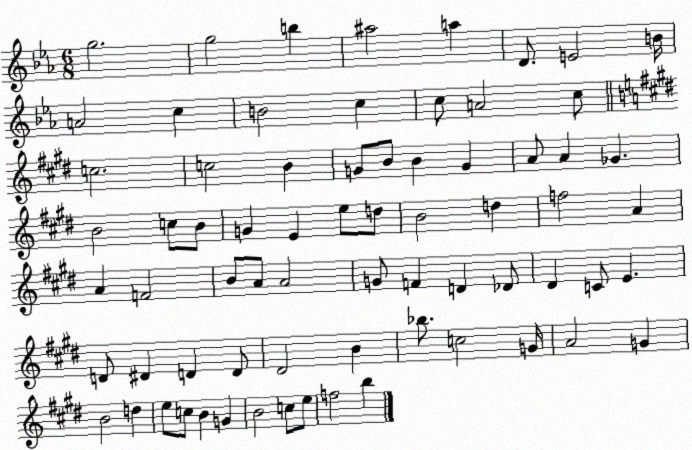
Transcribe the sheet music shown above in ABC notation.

X:1
T:
M:6/8
L:1/8
K:Eb
g6 | g4 =b2 | ^a4 =a2 | D3/2 =E4 =B/2 |
=A4 c2 | =B4 c2 | c =A4 c ||
K:E
=c6 | =c4 B2 | =G B B2 =G2 | A A2 _G3 |
B4 =c B | =G2 E2 e =d | B4 =d2 | =f4 A2 |
A2 =F4 | B A A4 | =G =F2 =D2 _D | D2 =C E3 |
=D ^D2 =D2 =D | D4 B2 | _b3/2 =c4 =G/2 | A4 =G2 |
B4 =d2 | e =c B2 =G2 | B4 =c e | =f4 b2 |]